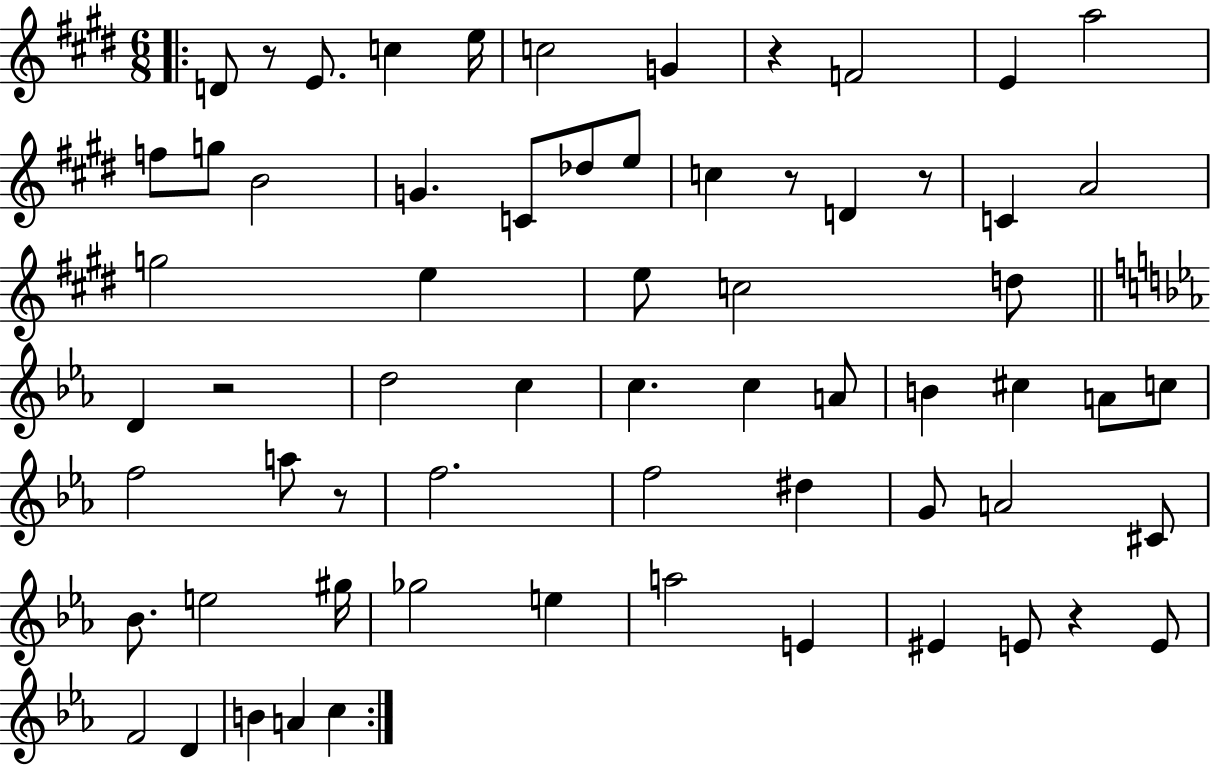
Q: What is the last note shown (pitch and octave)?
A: C5